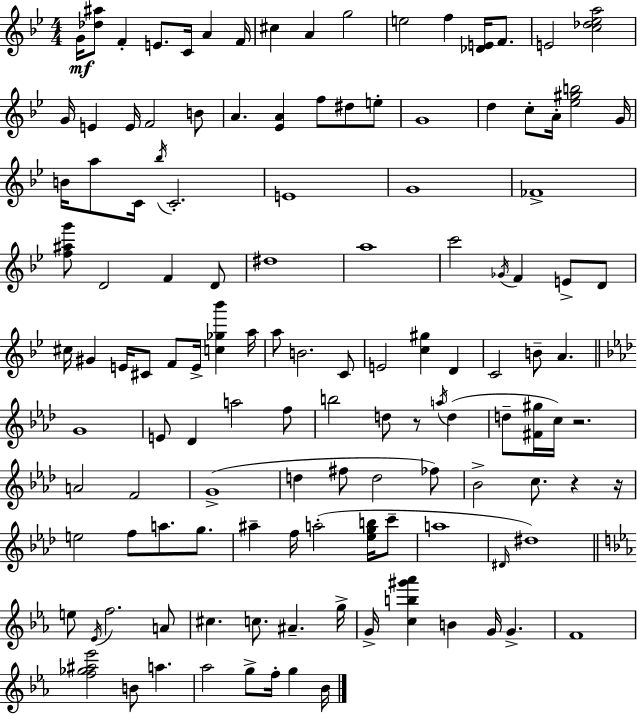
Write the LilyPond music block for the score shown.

{
  \clef treble
  \numericTimeSignature
  \time 4/4
  \key bes \major
  g'16\mf <des'' ais''>8 f'4-. e'8. c'16 a'4 f'16 | cis''4 a'4 g''2 | e''2 f''4 <des' e'>16 f'8. | e'2 <c'' des'' ees'' a''>2 | \break g'16 e'4 e'16 f'2 b'8 | a'4. <ees' a'>4 f''8 dis''8 e''8-. | g'1 | d''4 c''8-. a'16-. <ees'' gis'' b''>2 g'16 | \break b'16 a''8 c'16 \acciaccatura { bes''16 } c'2.-. | e'1 | g'1 | fes'1-> | \break <f'' ais'' g'''>8 d'2 f'4 d'8 | dis''1 | a''1 | c'''2 \acciaccatura { ges'16 } f'4 e'8-> d'8 | \break cis''16 gis'4 e'16 cis'8 f'8 e'16-> <c'' ges'' bes'''>4 a''16 | a''8 b'2. c'8 | e'2 <c'' gis''>4 d'4 | c'2 b'8-- a'4. | \break \bar "||" \break \key aes \major g'1 | e'8 des'4 a''2 f''8 | b''2 d''8 r8 \acciaccatura { a''16 }( d''4 | d''8-- <fis' gis''>16 c''16) r2. | \break a'2 f'2 | g'1->( | d''4 fis''8 d''2 fes''8) | bes'2-> c''8. r4 r16 | \break e''2 f''8 a''8. g''8. | ais''4-- f''16 a''2-.( <ees'' g'' b''>16 c'''8-- | a''1 | \grace { dis'16 } dis''1) | \break \bar "||" \break \key c \minor e''8 \acciaccatura { ees'16 } f''2. a'8 | cis''4. c''8. ais'4.-- g''16-> | g'16-> <c'' b'' gis''' aes'''>4 b'4 g'16 g'4.-> | f'1 | \break <f'' ges'' ais'' ees'''>2 b'8 a''4. | aes''2 g''8-> f''16-. g''4 bes'16 | \bar "|."
}